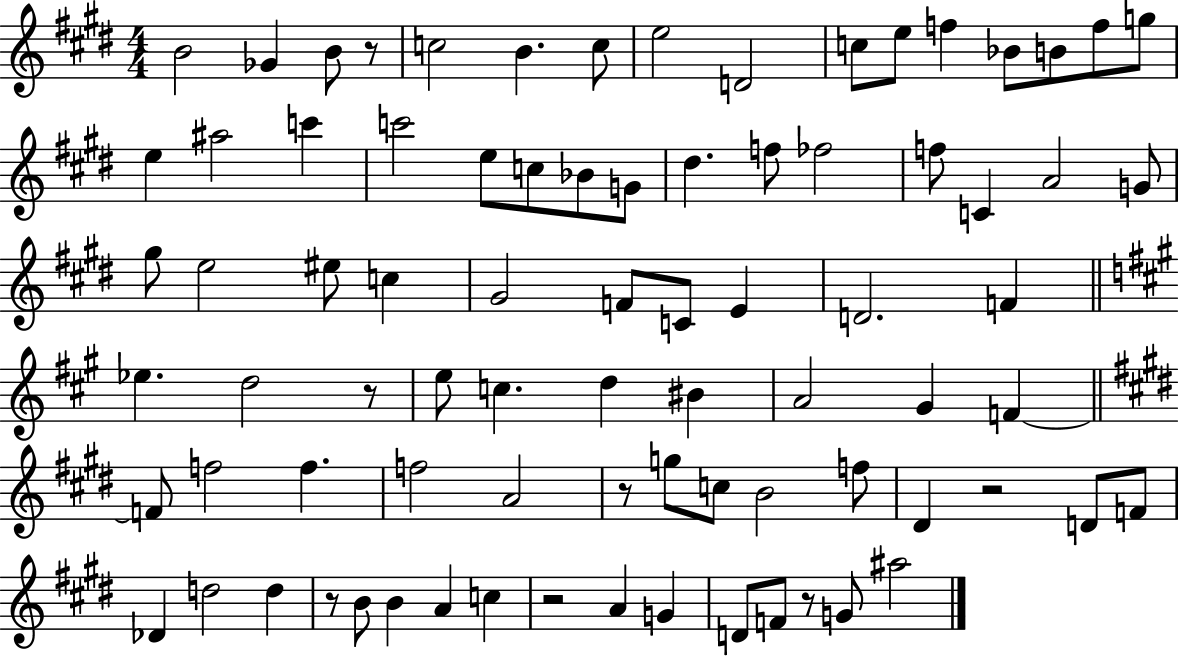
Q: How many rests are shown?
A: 7